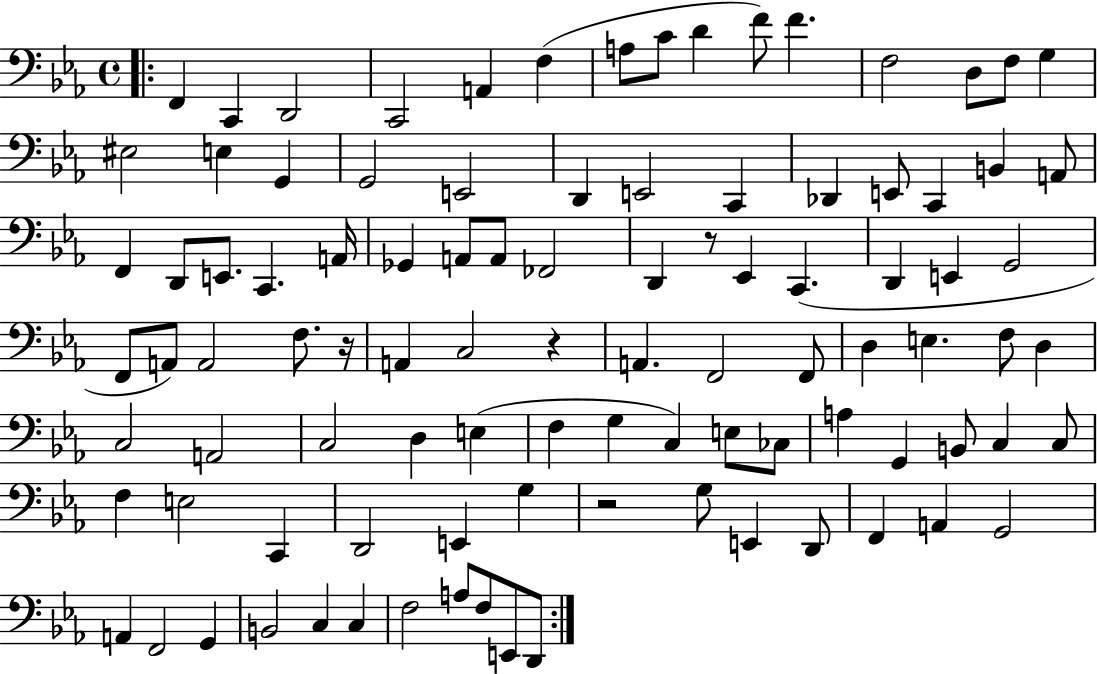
F2/q C2/q D2/h C2/h A2/q F3/q A3/e C4/e D4/q F4/e F4/q. F3/h D3/e F3/e G3/q E#3/h E3/q G2/q G2/h E2/h D2/q E2/h C2/q Db2/q E2/e C2/q B2/q A2/e F2/q D2/e E2/e. C2/q. A2/s Gb2/q A2/e A2/e Fb2/h D2/q R/e Eb2/q C2/q. D2/q E2/q G2/h F2/e A2/e A2/h F3/e. R/s A2/q C3/h R/q A2/q. F2/h F2/e D3/q E3/q. F3/e D3/q C3/h A2/h C3/h D3/q E3/q F3/q G3/q C3/q E3/e Cb3/e A3/q G2/q B2/e C3/q C3/e F3/q E3/h C2/q D2/h E2/q G3/q R/h G3/e E2/q D2/e F2/q A2/q G2/h A2/q F2/h G2/q B2/h C3/q C3/q F3/h A3/e F3/e E2/e D2/e